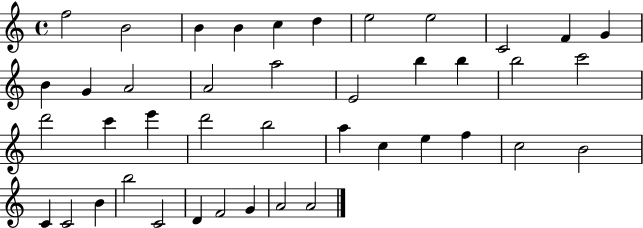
{
  \clef treble
  \time 4/4
  \defaultTimeSignature
  \key c \major
  f''2 b'2 | b'4 b'4 c''4 d''4 | e''2 e''2 | c'2 f'4 g'4 | \break b'4 g'4 a'2 | a'2 a''2 | e'2 b''4 b''4 | b''2 c'''2 | \break d'''2 c'''4 e'''4 | d'''2 b''2 | a''4 c''4 e''4 f''4 | c''2 b'2 | \break c'4 c'2 b'4 | b''2 c'2 | d'4 f'2 g'4 | a'2 a'2 | \break \bar "|."
}